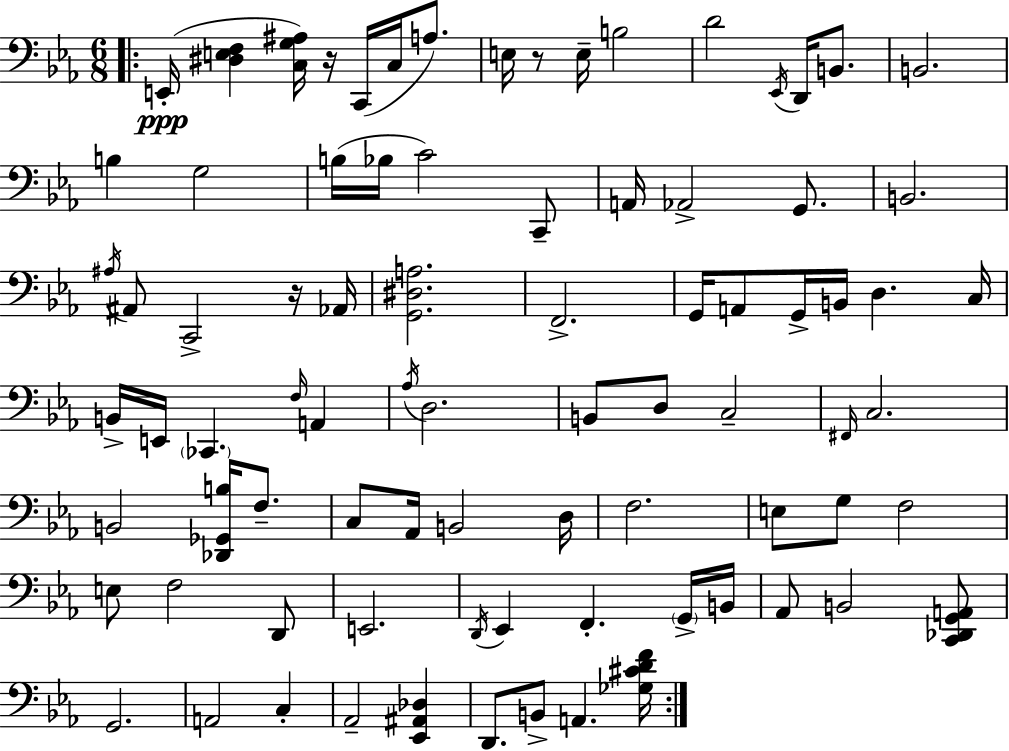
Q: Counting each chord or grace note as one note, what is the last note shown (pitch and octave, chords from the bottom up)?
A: [Gb3,C#4,D4,F4]